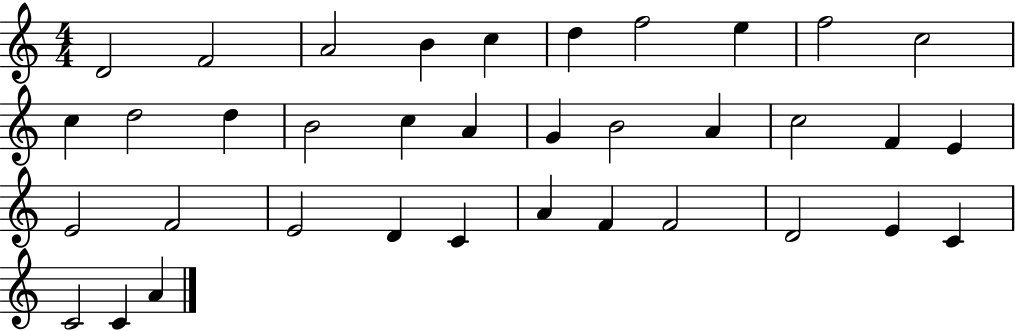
D4/h F4/h A4/h B4/q C5/q D5/q F5/h E5/q F5/h C5/h C5/q D5/h D5/q B4/h C5/q A4/q G4/q B4/h A4/q C5/h F4/q E4/q E4/h F4/h E4/h D4/q C4/q A4/q F4/q F4/h D4/h E4/q C4/q C4/h C4/q A4/q